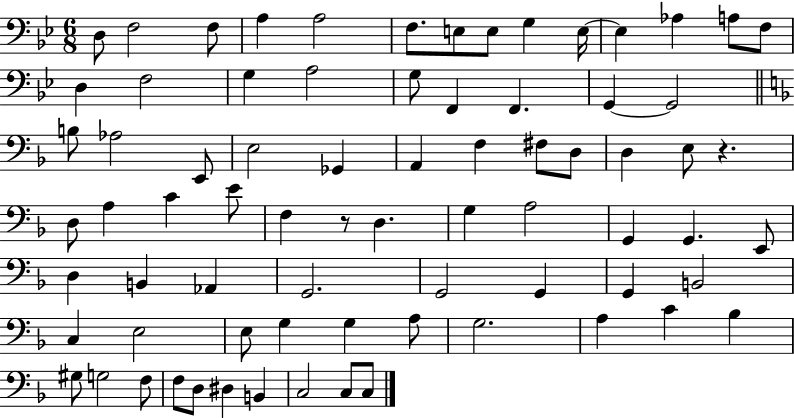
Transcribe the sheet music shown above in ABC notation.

X:1
T:
M:6/8
L:1/8
K:Bb clef=bass
D, F,4 F, | A,2 A,4 | F,3/2 =E, =E, G,2 =E,/2- | =E,2 _A,2 =A, F, |
D,2 F,4 | G,2 A,4 | G, F,,2 F,,3 | G,,2- G,,4 ||
K:Dm clef=bass
=B, _A,4 E,, | E,4 _G,,2 | A,,2 F,2 ^F, D, | D,2 E, z3 |
D, A,2 C2 E | F,2 z D,3 | G,2 A,4 | G,,2 G,,3 E,, |
D,2 =B,,2 _A,,2 | G,,6 | G,,4 G,,2 | G,,2 =B,,4 |
C,2 E,4 | E, G,2 G,2 A, | G,6 | A,2 C2 B,2 |
^G, =G,4 F, | F, D, ^D,2 =B,,2 | C,4 C, C, |]